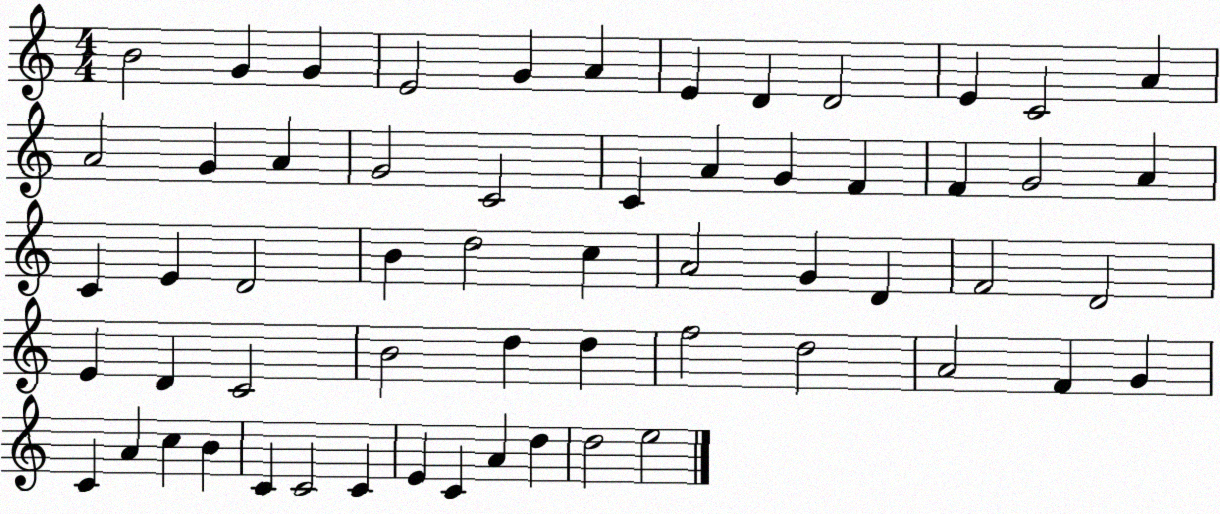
X:1
T:
M:4/4
L:1/8
K:C
B4 G2 G2 | E4 G2 A2 | E2 D2 D4 | E2 C4 A2 |
A4 G2 A2 | G4 C4 | C2 A2 G2 F2 | F2 G4 A2 |
C2 E2 D4 | B2 d4 c2 | A4 G2 D2 | F4 D4 |
E2 D2 C4 | B4 d2 d2 | f4 d4 | A4 F2 G2 |
C2 A2 c2 B2 | C2 C4 C2 | E2 C2 A2 d2 | d4 e4 |]